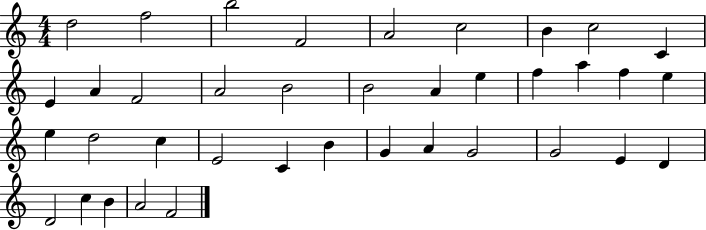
D5/h F5/h B5/h F4/h A4/h C5/h B4/q C5/h C4/q E4/q A4/q F4/h A4/h B4/h B4/h A4/q E5/q F5/q A5/q F5/q E5/q E5/q D5/h C5/q E4/h C4/q B4/q G4/q A4/q G4/h G4/h E4/q D4/q D4/h C5/q B4/q A4/h F4/h